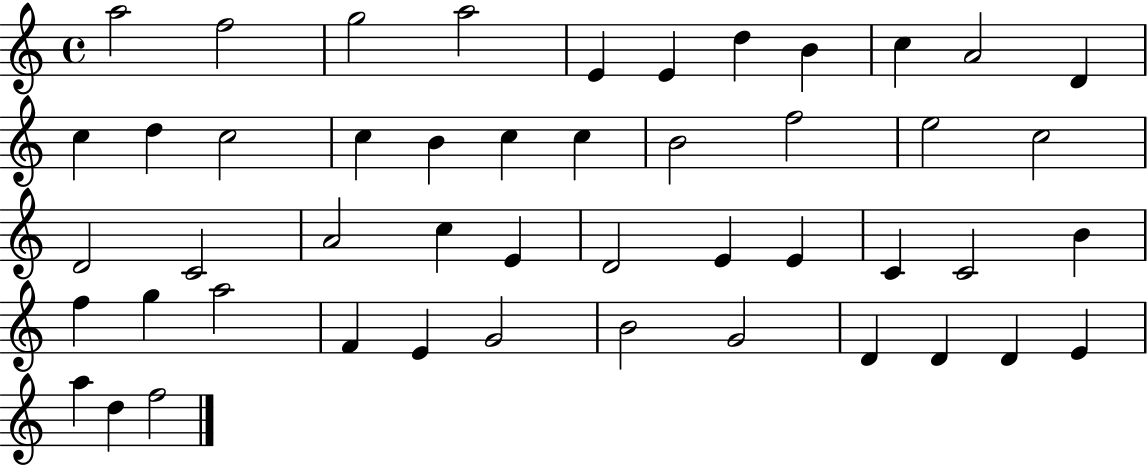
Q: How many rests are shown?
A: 0